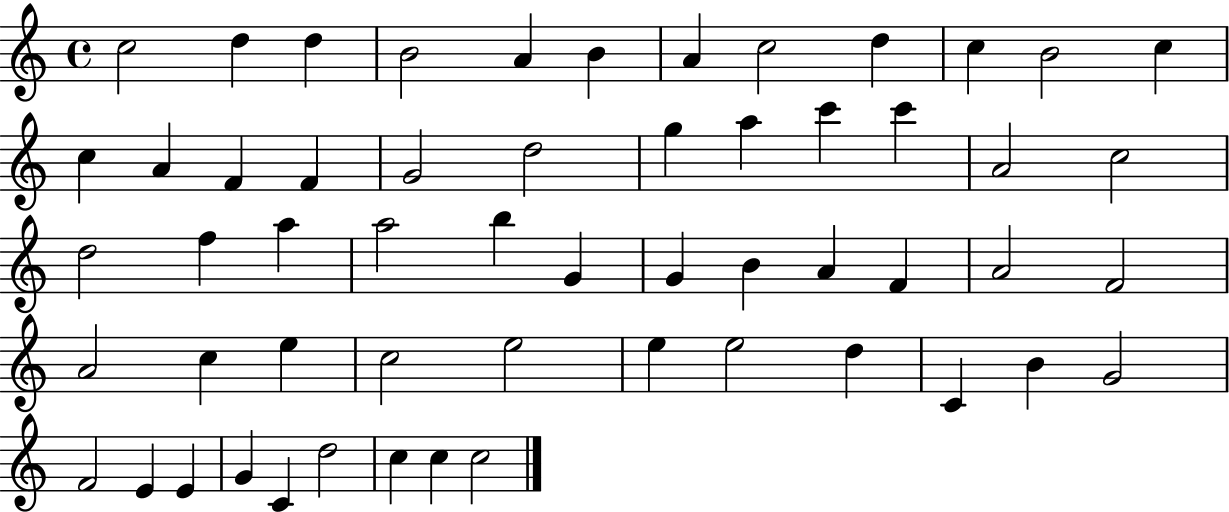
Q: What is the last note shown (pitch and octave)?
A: C5